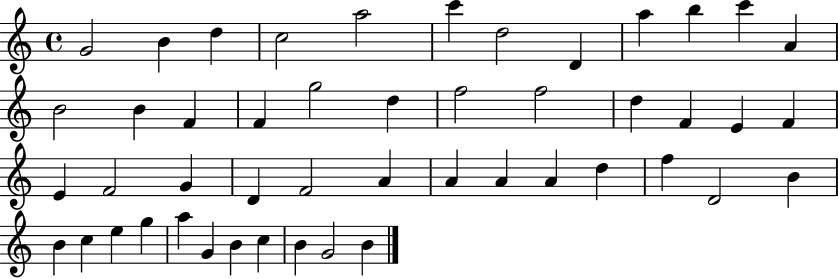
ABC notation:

X:1
T:
M:C
L:1/8
K:C
G4 B2 d2 | c4 a4 | c'2 d4 D2 | a2 b2 c'2 A2 |
B4 B2 F2 | F2 g4 d2 | f4 f4 | d2 F2 E2 F2 |
E2 F4 G2 | D2 F4 A2 | A2 A2 A2 d2 | f2 D4 B2 |
B2 c2 e2 g2 | a2 G2 B2 c2 | B2 G4 B2 |]